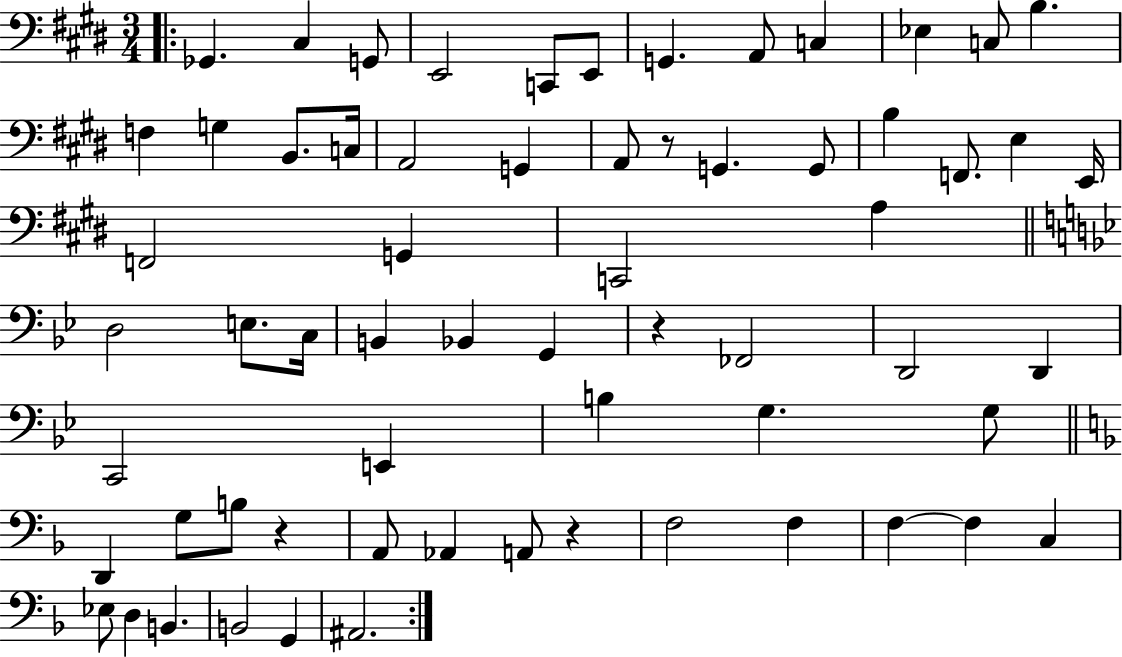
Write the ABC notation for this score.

X:1
T:
M:3/4
L:1/8
K:E clef=bass
|: _G,,3 C,2 =G,, | E,,4 =C,, E,, | =G,,3 A,, =C,2 | _E,2 =C, B,3 |
=F,2 =G,2 B,,3/2 =C,/2 | A,,4 =G,,2 | A,, z =G,,3 =G,, | B,2 =F,,3/2 E,2 E,,/2 |
=F,,4 =G,,2 | =C,,4 A,2 ||
K:Gm clef=bass
D,4 =E,3/2 C,/2 | =B,,2 _B,,2 G,,2 | z2 _F,,4 | D,,4 D,,2 |
C,,4 =E,,2 | =B,2 G,3 G, ||
K:F clef=bass
D,,2 G, =B, z2 | A,, _A,,2 =A,, z2 | F,4 F,2 | F,2- F,2 C,2 |
_E, D,2 =B,,3 | =B,,4 G,,2 | ^A,,6 :|